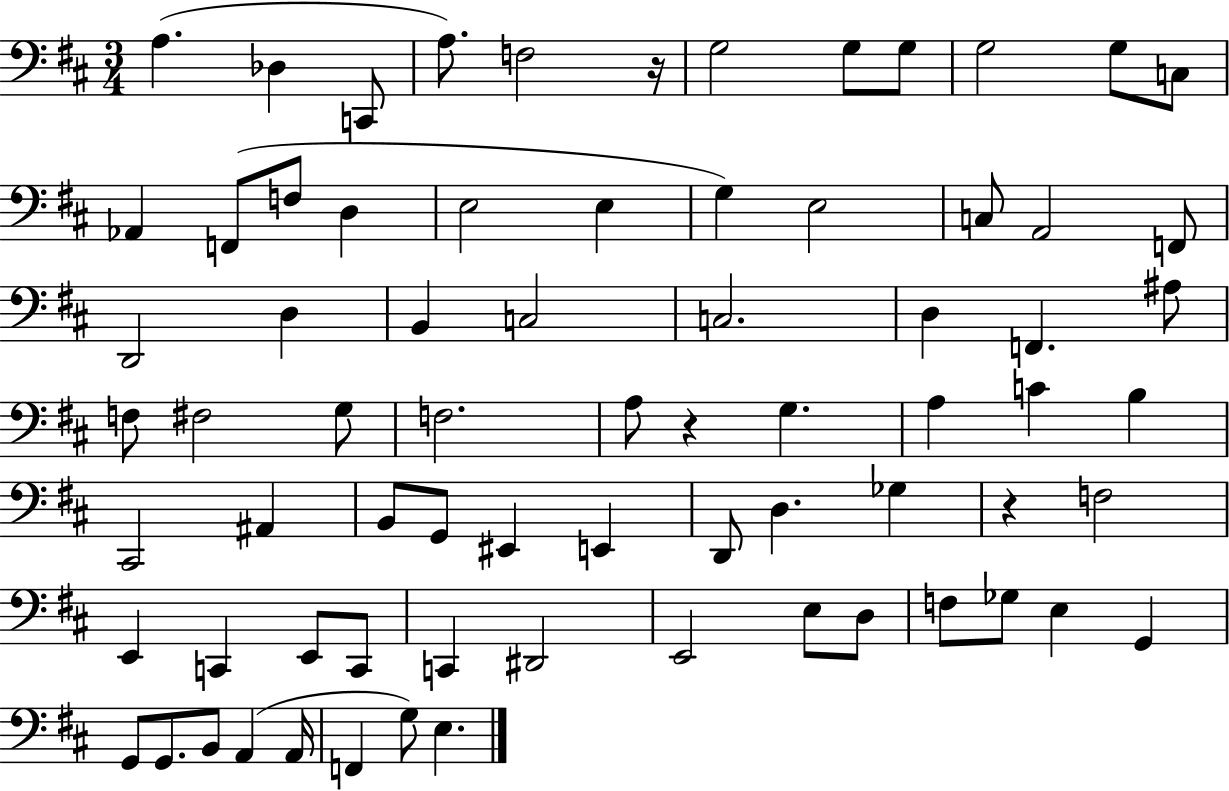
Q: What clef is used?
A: bass